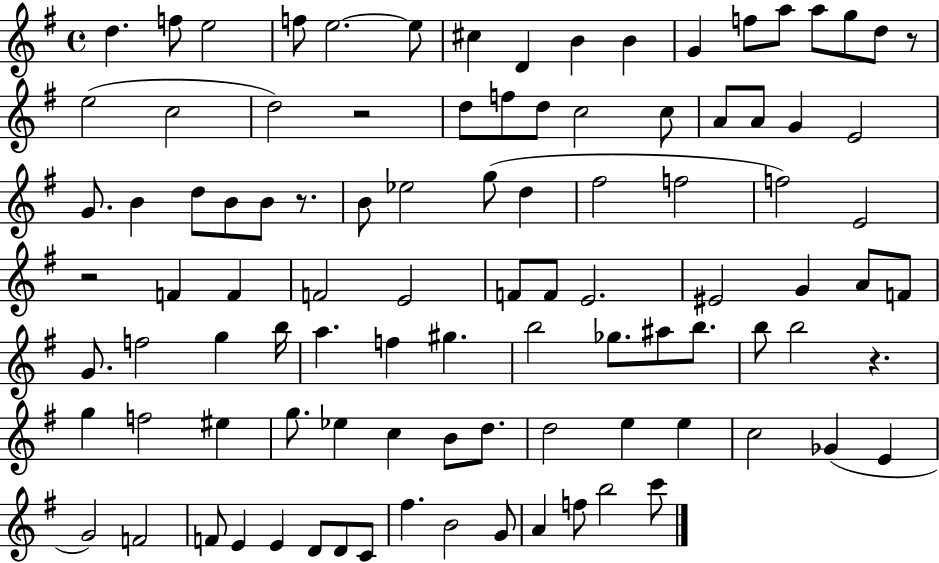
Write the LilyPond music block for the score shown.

{
  \clef treble
  \time 4/4
  \defaultTimeSignature
  \key g \major
  d''4. f''8 e''2 | f''8 e''2.~ e''8 | cis''4 d'4 b'4 b'4 | g'4 f''8 a''8 a''8 g''8 d''8 r8 | \break e''2( c''2 | d''2) r2 | d''8 f''8 d''8 c''2 c''8 | a'8 a'8 g'4 e'2 | \break g'8. b'4 d''8 b'8 b'8 r8. | b'8 ees''2 g''8( d''4 | fis''2 f''2 | f''2) e'2 | \break r2 f'4 f'4 | f'2 e'2 | f'8 f'8 e'2. | eis'2 g'4 a'8 f'8 | \break g'8. f''2 g''4 b''16 | a''4. f''4 gis''4. | b''2 ges''8. ais''8 b''8. | b''8 b''2 r4. | \break g''4 f''2 eis''4 | g''8. ees''4 c''4 b'8 d''8. | d''2 e''4 e''4 | c''2 ges'4( e'4 | \break g'2) f'2 | f'8 e'4 e'4 d'8 d'8 c'8 | fis''4. b'2 g'8 | a'4 f''8 b''2 c'''8 | \break \bar "|."
}